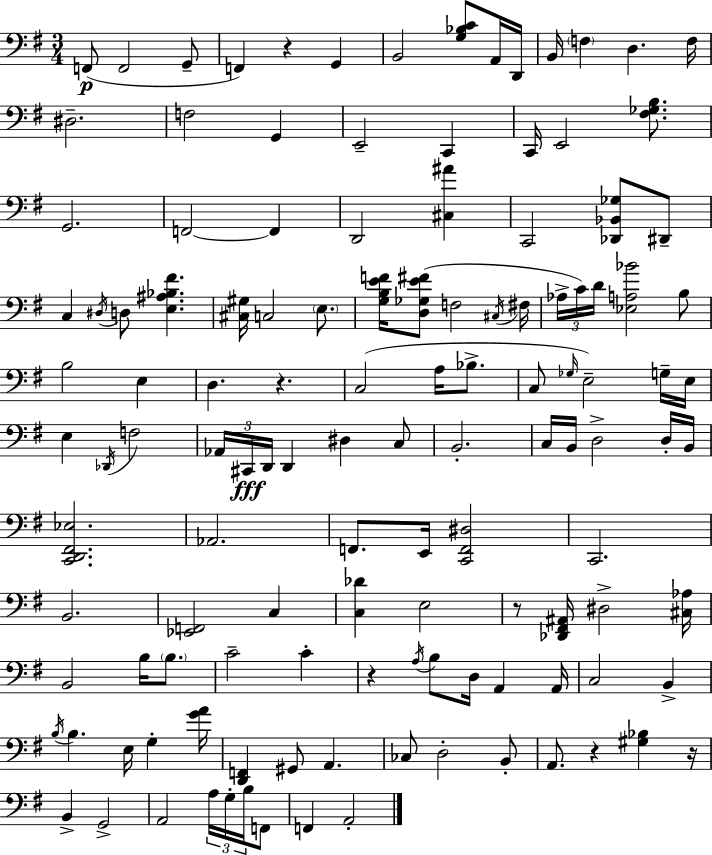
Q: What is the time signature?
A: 3/4